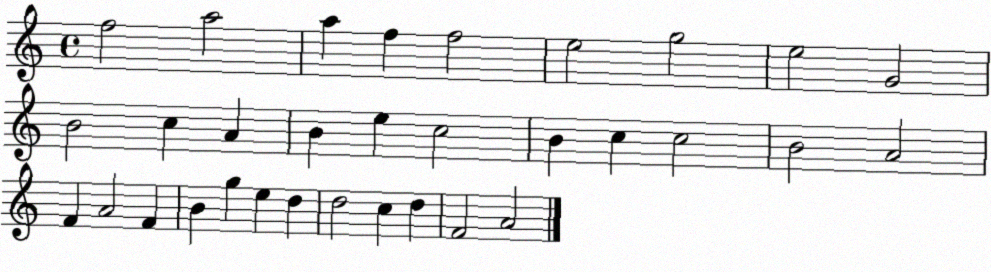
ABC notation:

X:1
T:
M:C
L:1/8
K:C
f4 a4 | a2 f2 f4 | e4 g4 | e4 G4 |
B4 c2 A2 | B2 e2 c4 | B2 c2 c4 | B4 A4 |
F2 A4 F2 | B2 g2 e2 d2 | d4 c2 d2 | F4 A4 |]